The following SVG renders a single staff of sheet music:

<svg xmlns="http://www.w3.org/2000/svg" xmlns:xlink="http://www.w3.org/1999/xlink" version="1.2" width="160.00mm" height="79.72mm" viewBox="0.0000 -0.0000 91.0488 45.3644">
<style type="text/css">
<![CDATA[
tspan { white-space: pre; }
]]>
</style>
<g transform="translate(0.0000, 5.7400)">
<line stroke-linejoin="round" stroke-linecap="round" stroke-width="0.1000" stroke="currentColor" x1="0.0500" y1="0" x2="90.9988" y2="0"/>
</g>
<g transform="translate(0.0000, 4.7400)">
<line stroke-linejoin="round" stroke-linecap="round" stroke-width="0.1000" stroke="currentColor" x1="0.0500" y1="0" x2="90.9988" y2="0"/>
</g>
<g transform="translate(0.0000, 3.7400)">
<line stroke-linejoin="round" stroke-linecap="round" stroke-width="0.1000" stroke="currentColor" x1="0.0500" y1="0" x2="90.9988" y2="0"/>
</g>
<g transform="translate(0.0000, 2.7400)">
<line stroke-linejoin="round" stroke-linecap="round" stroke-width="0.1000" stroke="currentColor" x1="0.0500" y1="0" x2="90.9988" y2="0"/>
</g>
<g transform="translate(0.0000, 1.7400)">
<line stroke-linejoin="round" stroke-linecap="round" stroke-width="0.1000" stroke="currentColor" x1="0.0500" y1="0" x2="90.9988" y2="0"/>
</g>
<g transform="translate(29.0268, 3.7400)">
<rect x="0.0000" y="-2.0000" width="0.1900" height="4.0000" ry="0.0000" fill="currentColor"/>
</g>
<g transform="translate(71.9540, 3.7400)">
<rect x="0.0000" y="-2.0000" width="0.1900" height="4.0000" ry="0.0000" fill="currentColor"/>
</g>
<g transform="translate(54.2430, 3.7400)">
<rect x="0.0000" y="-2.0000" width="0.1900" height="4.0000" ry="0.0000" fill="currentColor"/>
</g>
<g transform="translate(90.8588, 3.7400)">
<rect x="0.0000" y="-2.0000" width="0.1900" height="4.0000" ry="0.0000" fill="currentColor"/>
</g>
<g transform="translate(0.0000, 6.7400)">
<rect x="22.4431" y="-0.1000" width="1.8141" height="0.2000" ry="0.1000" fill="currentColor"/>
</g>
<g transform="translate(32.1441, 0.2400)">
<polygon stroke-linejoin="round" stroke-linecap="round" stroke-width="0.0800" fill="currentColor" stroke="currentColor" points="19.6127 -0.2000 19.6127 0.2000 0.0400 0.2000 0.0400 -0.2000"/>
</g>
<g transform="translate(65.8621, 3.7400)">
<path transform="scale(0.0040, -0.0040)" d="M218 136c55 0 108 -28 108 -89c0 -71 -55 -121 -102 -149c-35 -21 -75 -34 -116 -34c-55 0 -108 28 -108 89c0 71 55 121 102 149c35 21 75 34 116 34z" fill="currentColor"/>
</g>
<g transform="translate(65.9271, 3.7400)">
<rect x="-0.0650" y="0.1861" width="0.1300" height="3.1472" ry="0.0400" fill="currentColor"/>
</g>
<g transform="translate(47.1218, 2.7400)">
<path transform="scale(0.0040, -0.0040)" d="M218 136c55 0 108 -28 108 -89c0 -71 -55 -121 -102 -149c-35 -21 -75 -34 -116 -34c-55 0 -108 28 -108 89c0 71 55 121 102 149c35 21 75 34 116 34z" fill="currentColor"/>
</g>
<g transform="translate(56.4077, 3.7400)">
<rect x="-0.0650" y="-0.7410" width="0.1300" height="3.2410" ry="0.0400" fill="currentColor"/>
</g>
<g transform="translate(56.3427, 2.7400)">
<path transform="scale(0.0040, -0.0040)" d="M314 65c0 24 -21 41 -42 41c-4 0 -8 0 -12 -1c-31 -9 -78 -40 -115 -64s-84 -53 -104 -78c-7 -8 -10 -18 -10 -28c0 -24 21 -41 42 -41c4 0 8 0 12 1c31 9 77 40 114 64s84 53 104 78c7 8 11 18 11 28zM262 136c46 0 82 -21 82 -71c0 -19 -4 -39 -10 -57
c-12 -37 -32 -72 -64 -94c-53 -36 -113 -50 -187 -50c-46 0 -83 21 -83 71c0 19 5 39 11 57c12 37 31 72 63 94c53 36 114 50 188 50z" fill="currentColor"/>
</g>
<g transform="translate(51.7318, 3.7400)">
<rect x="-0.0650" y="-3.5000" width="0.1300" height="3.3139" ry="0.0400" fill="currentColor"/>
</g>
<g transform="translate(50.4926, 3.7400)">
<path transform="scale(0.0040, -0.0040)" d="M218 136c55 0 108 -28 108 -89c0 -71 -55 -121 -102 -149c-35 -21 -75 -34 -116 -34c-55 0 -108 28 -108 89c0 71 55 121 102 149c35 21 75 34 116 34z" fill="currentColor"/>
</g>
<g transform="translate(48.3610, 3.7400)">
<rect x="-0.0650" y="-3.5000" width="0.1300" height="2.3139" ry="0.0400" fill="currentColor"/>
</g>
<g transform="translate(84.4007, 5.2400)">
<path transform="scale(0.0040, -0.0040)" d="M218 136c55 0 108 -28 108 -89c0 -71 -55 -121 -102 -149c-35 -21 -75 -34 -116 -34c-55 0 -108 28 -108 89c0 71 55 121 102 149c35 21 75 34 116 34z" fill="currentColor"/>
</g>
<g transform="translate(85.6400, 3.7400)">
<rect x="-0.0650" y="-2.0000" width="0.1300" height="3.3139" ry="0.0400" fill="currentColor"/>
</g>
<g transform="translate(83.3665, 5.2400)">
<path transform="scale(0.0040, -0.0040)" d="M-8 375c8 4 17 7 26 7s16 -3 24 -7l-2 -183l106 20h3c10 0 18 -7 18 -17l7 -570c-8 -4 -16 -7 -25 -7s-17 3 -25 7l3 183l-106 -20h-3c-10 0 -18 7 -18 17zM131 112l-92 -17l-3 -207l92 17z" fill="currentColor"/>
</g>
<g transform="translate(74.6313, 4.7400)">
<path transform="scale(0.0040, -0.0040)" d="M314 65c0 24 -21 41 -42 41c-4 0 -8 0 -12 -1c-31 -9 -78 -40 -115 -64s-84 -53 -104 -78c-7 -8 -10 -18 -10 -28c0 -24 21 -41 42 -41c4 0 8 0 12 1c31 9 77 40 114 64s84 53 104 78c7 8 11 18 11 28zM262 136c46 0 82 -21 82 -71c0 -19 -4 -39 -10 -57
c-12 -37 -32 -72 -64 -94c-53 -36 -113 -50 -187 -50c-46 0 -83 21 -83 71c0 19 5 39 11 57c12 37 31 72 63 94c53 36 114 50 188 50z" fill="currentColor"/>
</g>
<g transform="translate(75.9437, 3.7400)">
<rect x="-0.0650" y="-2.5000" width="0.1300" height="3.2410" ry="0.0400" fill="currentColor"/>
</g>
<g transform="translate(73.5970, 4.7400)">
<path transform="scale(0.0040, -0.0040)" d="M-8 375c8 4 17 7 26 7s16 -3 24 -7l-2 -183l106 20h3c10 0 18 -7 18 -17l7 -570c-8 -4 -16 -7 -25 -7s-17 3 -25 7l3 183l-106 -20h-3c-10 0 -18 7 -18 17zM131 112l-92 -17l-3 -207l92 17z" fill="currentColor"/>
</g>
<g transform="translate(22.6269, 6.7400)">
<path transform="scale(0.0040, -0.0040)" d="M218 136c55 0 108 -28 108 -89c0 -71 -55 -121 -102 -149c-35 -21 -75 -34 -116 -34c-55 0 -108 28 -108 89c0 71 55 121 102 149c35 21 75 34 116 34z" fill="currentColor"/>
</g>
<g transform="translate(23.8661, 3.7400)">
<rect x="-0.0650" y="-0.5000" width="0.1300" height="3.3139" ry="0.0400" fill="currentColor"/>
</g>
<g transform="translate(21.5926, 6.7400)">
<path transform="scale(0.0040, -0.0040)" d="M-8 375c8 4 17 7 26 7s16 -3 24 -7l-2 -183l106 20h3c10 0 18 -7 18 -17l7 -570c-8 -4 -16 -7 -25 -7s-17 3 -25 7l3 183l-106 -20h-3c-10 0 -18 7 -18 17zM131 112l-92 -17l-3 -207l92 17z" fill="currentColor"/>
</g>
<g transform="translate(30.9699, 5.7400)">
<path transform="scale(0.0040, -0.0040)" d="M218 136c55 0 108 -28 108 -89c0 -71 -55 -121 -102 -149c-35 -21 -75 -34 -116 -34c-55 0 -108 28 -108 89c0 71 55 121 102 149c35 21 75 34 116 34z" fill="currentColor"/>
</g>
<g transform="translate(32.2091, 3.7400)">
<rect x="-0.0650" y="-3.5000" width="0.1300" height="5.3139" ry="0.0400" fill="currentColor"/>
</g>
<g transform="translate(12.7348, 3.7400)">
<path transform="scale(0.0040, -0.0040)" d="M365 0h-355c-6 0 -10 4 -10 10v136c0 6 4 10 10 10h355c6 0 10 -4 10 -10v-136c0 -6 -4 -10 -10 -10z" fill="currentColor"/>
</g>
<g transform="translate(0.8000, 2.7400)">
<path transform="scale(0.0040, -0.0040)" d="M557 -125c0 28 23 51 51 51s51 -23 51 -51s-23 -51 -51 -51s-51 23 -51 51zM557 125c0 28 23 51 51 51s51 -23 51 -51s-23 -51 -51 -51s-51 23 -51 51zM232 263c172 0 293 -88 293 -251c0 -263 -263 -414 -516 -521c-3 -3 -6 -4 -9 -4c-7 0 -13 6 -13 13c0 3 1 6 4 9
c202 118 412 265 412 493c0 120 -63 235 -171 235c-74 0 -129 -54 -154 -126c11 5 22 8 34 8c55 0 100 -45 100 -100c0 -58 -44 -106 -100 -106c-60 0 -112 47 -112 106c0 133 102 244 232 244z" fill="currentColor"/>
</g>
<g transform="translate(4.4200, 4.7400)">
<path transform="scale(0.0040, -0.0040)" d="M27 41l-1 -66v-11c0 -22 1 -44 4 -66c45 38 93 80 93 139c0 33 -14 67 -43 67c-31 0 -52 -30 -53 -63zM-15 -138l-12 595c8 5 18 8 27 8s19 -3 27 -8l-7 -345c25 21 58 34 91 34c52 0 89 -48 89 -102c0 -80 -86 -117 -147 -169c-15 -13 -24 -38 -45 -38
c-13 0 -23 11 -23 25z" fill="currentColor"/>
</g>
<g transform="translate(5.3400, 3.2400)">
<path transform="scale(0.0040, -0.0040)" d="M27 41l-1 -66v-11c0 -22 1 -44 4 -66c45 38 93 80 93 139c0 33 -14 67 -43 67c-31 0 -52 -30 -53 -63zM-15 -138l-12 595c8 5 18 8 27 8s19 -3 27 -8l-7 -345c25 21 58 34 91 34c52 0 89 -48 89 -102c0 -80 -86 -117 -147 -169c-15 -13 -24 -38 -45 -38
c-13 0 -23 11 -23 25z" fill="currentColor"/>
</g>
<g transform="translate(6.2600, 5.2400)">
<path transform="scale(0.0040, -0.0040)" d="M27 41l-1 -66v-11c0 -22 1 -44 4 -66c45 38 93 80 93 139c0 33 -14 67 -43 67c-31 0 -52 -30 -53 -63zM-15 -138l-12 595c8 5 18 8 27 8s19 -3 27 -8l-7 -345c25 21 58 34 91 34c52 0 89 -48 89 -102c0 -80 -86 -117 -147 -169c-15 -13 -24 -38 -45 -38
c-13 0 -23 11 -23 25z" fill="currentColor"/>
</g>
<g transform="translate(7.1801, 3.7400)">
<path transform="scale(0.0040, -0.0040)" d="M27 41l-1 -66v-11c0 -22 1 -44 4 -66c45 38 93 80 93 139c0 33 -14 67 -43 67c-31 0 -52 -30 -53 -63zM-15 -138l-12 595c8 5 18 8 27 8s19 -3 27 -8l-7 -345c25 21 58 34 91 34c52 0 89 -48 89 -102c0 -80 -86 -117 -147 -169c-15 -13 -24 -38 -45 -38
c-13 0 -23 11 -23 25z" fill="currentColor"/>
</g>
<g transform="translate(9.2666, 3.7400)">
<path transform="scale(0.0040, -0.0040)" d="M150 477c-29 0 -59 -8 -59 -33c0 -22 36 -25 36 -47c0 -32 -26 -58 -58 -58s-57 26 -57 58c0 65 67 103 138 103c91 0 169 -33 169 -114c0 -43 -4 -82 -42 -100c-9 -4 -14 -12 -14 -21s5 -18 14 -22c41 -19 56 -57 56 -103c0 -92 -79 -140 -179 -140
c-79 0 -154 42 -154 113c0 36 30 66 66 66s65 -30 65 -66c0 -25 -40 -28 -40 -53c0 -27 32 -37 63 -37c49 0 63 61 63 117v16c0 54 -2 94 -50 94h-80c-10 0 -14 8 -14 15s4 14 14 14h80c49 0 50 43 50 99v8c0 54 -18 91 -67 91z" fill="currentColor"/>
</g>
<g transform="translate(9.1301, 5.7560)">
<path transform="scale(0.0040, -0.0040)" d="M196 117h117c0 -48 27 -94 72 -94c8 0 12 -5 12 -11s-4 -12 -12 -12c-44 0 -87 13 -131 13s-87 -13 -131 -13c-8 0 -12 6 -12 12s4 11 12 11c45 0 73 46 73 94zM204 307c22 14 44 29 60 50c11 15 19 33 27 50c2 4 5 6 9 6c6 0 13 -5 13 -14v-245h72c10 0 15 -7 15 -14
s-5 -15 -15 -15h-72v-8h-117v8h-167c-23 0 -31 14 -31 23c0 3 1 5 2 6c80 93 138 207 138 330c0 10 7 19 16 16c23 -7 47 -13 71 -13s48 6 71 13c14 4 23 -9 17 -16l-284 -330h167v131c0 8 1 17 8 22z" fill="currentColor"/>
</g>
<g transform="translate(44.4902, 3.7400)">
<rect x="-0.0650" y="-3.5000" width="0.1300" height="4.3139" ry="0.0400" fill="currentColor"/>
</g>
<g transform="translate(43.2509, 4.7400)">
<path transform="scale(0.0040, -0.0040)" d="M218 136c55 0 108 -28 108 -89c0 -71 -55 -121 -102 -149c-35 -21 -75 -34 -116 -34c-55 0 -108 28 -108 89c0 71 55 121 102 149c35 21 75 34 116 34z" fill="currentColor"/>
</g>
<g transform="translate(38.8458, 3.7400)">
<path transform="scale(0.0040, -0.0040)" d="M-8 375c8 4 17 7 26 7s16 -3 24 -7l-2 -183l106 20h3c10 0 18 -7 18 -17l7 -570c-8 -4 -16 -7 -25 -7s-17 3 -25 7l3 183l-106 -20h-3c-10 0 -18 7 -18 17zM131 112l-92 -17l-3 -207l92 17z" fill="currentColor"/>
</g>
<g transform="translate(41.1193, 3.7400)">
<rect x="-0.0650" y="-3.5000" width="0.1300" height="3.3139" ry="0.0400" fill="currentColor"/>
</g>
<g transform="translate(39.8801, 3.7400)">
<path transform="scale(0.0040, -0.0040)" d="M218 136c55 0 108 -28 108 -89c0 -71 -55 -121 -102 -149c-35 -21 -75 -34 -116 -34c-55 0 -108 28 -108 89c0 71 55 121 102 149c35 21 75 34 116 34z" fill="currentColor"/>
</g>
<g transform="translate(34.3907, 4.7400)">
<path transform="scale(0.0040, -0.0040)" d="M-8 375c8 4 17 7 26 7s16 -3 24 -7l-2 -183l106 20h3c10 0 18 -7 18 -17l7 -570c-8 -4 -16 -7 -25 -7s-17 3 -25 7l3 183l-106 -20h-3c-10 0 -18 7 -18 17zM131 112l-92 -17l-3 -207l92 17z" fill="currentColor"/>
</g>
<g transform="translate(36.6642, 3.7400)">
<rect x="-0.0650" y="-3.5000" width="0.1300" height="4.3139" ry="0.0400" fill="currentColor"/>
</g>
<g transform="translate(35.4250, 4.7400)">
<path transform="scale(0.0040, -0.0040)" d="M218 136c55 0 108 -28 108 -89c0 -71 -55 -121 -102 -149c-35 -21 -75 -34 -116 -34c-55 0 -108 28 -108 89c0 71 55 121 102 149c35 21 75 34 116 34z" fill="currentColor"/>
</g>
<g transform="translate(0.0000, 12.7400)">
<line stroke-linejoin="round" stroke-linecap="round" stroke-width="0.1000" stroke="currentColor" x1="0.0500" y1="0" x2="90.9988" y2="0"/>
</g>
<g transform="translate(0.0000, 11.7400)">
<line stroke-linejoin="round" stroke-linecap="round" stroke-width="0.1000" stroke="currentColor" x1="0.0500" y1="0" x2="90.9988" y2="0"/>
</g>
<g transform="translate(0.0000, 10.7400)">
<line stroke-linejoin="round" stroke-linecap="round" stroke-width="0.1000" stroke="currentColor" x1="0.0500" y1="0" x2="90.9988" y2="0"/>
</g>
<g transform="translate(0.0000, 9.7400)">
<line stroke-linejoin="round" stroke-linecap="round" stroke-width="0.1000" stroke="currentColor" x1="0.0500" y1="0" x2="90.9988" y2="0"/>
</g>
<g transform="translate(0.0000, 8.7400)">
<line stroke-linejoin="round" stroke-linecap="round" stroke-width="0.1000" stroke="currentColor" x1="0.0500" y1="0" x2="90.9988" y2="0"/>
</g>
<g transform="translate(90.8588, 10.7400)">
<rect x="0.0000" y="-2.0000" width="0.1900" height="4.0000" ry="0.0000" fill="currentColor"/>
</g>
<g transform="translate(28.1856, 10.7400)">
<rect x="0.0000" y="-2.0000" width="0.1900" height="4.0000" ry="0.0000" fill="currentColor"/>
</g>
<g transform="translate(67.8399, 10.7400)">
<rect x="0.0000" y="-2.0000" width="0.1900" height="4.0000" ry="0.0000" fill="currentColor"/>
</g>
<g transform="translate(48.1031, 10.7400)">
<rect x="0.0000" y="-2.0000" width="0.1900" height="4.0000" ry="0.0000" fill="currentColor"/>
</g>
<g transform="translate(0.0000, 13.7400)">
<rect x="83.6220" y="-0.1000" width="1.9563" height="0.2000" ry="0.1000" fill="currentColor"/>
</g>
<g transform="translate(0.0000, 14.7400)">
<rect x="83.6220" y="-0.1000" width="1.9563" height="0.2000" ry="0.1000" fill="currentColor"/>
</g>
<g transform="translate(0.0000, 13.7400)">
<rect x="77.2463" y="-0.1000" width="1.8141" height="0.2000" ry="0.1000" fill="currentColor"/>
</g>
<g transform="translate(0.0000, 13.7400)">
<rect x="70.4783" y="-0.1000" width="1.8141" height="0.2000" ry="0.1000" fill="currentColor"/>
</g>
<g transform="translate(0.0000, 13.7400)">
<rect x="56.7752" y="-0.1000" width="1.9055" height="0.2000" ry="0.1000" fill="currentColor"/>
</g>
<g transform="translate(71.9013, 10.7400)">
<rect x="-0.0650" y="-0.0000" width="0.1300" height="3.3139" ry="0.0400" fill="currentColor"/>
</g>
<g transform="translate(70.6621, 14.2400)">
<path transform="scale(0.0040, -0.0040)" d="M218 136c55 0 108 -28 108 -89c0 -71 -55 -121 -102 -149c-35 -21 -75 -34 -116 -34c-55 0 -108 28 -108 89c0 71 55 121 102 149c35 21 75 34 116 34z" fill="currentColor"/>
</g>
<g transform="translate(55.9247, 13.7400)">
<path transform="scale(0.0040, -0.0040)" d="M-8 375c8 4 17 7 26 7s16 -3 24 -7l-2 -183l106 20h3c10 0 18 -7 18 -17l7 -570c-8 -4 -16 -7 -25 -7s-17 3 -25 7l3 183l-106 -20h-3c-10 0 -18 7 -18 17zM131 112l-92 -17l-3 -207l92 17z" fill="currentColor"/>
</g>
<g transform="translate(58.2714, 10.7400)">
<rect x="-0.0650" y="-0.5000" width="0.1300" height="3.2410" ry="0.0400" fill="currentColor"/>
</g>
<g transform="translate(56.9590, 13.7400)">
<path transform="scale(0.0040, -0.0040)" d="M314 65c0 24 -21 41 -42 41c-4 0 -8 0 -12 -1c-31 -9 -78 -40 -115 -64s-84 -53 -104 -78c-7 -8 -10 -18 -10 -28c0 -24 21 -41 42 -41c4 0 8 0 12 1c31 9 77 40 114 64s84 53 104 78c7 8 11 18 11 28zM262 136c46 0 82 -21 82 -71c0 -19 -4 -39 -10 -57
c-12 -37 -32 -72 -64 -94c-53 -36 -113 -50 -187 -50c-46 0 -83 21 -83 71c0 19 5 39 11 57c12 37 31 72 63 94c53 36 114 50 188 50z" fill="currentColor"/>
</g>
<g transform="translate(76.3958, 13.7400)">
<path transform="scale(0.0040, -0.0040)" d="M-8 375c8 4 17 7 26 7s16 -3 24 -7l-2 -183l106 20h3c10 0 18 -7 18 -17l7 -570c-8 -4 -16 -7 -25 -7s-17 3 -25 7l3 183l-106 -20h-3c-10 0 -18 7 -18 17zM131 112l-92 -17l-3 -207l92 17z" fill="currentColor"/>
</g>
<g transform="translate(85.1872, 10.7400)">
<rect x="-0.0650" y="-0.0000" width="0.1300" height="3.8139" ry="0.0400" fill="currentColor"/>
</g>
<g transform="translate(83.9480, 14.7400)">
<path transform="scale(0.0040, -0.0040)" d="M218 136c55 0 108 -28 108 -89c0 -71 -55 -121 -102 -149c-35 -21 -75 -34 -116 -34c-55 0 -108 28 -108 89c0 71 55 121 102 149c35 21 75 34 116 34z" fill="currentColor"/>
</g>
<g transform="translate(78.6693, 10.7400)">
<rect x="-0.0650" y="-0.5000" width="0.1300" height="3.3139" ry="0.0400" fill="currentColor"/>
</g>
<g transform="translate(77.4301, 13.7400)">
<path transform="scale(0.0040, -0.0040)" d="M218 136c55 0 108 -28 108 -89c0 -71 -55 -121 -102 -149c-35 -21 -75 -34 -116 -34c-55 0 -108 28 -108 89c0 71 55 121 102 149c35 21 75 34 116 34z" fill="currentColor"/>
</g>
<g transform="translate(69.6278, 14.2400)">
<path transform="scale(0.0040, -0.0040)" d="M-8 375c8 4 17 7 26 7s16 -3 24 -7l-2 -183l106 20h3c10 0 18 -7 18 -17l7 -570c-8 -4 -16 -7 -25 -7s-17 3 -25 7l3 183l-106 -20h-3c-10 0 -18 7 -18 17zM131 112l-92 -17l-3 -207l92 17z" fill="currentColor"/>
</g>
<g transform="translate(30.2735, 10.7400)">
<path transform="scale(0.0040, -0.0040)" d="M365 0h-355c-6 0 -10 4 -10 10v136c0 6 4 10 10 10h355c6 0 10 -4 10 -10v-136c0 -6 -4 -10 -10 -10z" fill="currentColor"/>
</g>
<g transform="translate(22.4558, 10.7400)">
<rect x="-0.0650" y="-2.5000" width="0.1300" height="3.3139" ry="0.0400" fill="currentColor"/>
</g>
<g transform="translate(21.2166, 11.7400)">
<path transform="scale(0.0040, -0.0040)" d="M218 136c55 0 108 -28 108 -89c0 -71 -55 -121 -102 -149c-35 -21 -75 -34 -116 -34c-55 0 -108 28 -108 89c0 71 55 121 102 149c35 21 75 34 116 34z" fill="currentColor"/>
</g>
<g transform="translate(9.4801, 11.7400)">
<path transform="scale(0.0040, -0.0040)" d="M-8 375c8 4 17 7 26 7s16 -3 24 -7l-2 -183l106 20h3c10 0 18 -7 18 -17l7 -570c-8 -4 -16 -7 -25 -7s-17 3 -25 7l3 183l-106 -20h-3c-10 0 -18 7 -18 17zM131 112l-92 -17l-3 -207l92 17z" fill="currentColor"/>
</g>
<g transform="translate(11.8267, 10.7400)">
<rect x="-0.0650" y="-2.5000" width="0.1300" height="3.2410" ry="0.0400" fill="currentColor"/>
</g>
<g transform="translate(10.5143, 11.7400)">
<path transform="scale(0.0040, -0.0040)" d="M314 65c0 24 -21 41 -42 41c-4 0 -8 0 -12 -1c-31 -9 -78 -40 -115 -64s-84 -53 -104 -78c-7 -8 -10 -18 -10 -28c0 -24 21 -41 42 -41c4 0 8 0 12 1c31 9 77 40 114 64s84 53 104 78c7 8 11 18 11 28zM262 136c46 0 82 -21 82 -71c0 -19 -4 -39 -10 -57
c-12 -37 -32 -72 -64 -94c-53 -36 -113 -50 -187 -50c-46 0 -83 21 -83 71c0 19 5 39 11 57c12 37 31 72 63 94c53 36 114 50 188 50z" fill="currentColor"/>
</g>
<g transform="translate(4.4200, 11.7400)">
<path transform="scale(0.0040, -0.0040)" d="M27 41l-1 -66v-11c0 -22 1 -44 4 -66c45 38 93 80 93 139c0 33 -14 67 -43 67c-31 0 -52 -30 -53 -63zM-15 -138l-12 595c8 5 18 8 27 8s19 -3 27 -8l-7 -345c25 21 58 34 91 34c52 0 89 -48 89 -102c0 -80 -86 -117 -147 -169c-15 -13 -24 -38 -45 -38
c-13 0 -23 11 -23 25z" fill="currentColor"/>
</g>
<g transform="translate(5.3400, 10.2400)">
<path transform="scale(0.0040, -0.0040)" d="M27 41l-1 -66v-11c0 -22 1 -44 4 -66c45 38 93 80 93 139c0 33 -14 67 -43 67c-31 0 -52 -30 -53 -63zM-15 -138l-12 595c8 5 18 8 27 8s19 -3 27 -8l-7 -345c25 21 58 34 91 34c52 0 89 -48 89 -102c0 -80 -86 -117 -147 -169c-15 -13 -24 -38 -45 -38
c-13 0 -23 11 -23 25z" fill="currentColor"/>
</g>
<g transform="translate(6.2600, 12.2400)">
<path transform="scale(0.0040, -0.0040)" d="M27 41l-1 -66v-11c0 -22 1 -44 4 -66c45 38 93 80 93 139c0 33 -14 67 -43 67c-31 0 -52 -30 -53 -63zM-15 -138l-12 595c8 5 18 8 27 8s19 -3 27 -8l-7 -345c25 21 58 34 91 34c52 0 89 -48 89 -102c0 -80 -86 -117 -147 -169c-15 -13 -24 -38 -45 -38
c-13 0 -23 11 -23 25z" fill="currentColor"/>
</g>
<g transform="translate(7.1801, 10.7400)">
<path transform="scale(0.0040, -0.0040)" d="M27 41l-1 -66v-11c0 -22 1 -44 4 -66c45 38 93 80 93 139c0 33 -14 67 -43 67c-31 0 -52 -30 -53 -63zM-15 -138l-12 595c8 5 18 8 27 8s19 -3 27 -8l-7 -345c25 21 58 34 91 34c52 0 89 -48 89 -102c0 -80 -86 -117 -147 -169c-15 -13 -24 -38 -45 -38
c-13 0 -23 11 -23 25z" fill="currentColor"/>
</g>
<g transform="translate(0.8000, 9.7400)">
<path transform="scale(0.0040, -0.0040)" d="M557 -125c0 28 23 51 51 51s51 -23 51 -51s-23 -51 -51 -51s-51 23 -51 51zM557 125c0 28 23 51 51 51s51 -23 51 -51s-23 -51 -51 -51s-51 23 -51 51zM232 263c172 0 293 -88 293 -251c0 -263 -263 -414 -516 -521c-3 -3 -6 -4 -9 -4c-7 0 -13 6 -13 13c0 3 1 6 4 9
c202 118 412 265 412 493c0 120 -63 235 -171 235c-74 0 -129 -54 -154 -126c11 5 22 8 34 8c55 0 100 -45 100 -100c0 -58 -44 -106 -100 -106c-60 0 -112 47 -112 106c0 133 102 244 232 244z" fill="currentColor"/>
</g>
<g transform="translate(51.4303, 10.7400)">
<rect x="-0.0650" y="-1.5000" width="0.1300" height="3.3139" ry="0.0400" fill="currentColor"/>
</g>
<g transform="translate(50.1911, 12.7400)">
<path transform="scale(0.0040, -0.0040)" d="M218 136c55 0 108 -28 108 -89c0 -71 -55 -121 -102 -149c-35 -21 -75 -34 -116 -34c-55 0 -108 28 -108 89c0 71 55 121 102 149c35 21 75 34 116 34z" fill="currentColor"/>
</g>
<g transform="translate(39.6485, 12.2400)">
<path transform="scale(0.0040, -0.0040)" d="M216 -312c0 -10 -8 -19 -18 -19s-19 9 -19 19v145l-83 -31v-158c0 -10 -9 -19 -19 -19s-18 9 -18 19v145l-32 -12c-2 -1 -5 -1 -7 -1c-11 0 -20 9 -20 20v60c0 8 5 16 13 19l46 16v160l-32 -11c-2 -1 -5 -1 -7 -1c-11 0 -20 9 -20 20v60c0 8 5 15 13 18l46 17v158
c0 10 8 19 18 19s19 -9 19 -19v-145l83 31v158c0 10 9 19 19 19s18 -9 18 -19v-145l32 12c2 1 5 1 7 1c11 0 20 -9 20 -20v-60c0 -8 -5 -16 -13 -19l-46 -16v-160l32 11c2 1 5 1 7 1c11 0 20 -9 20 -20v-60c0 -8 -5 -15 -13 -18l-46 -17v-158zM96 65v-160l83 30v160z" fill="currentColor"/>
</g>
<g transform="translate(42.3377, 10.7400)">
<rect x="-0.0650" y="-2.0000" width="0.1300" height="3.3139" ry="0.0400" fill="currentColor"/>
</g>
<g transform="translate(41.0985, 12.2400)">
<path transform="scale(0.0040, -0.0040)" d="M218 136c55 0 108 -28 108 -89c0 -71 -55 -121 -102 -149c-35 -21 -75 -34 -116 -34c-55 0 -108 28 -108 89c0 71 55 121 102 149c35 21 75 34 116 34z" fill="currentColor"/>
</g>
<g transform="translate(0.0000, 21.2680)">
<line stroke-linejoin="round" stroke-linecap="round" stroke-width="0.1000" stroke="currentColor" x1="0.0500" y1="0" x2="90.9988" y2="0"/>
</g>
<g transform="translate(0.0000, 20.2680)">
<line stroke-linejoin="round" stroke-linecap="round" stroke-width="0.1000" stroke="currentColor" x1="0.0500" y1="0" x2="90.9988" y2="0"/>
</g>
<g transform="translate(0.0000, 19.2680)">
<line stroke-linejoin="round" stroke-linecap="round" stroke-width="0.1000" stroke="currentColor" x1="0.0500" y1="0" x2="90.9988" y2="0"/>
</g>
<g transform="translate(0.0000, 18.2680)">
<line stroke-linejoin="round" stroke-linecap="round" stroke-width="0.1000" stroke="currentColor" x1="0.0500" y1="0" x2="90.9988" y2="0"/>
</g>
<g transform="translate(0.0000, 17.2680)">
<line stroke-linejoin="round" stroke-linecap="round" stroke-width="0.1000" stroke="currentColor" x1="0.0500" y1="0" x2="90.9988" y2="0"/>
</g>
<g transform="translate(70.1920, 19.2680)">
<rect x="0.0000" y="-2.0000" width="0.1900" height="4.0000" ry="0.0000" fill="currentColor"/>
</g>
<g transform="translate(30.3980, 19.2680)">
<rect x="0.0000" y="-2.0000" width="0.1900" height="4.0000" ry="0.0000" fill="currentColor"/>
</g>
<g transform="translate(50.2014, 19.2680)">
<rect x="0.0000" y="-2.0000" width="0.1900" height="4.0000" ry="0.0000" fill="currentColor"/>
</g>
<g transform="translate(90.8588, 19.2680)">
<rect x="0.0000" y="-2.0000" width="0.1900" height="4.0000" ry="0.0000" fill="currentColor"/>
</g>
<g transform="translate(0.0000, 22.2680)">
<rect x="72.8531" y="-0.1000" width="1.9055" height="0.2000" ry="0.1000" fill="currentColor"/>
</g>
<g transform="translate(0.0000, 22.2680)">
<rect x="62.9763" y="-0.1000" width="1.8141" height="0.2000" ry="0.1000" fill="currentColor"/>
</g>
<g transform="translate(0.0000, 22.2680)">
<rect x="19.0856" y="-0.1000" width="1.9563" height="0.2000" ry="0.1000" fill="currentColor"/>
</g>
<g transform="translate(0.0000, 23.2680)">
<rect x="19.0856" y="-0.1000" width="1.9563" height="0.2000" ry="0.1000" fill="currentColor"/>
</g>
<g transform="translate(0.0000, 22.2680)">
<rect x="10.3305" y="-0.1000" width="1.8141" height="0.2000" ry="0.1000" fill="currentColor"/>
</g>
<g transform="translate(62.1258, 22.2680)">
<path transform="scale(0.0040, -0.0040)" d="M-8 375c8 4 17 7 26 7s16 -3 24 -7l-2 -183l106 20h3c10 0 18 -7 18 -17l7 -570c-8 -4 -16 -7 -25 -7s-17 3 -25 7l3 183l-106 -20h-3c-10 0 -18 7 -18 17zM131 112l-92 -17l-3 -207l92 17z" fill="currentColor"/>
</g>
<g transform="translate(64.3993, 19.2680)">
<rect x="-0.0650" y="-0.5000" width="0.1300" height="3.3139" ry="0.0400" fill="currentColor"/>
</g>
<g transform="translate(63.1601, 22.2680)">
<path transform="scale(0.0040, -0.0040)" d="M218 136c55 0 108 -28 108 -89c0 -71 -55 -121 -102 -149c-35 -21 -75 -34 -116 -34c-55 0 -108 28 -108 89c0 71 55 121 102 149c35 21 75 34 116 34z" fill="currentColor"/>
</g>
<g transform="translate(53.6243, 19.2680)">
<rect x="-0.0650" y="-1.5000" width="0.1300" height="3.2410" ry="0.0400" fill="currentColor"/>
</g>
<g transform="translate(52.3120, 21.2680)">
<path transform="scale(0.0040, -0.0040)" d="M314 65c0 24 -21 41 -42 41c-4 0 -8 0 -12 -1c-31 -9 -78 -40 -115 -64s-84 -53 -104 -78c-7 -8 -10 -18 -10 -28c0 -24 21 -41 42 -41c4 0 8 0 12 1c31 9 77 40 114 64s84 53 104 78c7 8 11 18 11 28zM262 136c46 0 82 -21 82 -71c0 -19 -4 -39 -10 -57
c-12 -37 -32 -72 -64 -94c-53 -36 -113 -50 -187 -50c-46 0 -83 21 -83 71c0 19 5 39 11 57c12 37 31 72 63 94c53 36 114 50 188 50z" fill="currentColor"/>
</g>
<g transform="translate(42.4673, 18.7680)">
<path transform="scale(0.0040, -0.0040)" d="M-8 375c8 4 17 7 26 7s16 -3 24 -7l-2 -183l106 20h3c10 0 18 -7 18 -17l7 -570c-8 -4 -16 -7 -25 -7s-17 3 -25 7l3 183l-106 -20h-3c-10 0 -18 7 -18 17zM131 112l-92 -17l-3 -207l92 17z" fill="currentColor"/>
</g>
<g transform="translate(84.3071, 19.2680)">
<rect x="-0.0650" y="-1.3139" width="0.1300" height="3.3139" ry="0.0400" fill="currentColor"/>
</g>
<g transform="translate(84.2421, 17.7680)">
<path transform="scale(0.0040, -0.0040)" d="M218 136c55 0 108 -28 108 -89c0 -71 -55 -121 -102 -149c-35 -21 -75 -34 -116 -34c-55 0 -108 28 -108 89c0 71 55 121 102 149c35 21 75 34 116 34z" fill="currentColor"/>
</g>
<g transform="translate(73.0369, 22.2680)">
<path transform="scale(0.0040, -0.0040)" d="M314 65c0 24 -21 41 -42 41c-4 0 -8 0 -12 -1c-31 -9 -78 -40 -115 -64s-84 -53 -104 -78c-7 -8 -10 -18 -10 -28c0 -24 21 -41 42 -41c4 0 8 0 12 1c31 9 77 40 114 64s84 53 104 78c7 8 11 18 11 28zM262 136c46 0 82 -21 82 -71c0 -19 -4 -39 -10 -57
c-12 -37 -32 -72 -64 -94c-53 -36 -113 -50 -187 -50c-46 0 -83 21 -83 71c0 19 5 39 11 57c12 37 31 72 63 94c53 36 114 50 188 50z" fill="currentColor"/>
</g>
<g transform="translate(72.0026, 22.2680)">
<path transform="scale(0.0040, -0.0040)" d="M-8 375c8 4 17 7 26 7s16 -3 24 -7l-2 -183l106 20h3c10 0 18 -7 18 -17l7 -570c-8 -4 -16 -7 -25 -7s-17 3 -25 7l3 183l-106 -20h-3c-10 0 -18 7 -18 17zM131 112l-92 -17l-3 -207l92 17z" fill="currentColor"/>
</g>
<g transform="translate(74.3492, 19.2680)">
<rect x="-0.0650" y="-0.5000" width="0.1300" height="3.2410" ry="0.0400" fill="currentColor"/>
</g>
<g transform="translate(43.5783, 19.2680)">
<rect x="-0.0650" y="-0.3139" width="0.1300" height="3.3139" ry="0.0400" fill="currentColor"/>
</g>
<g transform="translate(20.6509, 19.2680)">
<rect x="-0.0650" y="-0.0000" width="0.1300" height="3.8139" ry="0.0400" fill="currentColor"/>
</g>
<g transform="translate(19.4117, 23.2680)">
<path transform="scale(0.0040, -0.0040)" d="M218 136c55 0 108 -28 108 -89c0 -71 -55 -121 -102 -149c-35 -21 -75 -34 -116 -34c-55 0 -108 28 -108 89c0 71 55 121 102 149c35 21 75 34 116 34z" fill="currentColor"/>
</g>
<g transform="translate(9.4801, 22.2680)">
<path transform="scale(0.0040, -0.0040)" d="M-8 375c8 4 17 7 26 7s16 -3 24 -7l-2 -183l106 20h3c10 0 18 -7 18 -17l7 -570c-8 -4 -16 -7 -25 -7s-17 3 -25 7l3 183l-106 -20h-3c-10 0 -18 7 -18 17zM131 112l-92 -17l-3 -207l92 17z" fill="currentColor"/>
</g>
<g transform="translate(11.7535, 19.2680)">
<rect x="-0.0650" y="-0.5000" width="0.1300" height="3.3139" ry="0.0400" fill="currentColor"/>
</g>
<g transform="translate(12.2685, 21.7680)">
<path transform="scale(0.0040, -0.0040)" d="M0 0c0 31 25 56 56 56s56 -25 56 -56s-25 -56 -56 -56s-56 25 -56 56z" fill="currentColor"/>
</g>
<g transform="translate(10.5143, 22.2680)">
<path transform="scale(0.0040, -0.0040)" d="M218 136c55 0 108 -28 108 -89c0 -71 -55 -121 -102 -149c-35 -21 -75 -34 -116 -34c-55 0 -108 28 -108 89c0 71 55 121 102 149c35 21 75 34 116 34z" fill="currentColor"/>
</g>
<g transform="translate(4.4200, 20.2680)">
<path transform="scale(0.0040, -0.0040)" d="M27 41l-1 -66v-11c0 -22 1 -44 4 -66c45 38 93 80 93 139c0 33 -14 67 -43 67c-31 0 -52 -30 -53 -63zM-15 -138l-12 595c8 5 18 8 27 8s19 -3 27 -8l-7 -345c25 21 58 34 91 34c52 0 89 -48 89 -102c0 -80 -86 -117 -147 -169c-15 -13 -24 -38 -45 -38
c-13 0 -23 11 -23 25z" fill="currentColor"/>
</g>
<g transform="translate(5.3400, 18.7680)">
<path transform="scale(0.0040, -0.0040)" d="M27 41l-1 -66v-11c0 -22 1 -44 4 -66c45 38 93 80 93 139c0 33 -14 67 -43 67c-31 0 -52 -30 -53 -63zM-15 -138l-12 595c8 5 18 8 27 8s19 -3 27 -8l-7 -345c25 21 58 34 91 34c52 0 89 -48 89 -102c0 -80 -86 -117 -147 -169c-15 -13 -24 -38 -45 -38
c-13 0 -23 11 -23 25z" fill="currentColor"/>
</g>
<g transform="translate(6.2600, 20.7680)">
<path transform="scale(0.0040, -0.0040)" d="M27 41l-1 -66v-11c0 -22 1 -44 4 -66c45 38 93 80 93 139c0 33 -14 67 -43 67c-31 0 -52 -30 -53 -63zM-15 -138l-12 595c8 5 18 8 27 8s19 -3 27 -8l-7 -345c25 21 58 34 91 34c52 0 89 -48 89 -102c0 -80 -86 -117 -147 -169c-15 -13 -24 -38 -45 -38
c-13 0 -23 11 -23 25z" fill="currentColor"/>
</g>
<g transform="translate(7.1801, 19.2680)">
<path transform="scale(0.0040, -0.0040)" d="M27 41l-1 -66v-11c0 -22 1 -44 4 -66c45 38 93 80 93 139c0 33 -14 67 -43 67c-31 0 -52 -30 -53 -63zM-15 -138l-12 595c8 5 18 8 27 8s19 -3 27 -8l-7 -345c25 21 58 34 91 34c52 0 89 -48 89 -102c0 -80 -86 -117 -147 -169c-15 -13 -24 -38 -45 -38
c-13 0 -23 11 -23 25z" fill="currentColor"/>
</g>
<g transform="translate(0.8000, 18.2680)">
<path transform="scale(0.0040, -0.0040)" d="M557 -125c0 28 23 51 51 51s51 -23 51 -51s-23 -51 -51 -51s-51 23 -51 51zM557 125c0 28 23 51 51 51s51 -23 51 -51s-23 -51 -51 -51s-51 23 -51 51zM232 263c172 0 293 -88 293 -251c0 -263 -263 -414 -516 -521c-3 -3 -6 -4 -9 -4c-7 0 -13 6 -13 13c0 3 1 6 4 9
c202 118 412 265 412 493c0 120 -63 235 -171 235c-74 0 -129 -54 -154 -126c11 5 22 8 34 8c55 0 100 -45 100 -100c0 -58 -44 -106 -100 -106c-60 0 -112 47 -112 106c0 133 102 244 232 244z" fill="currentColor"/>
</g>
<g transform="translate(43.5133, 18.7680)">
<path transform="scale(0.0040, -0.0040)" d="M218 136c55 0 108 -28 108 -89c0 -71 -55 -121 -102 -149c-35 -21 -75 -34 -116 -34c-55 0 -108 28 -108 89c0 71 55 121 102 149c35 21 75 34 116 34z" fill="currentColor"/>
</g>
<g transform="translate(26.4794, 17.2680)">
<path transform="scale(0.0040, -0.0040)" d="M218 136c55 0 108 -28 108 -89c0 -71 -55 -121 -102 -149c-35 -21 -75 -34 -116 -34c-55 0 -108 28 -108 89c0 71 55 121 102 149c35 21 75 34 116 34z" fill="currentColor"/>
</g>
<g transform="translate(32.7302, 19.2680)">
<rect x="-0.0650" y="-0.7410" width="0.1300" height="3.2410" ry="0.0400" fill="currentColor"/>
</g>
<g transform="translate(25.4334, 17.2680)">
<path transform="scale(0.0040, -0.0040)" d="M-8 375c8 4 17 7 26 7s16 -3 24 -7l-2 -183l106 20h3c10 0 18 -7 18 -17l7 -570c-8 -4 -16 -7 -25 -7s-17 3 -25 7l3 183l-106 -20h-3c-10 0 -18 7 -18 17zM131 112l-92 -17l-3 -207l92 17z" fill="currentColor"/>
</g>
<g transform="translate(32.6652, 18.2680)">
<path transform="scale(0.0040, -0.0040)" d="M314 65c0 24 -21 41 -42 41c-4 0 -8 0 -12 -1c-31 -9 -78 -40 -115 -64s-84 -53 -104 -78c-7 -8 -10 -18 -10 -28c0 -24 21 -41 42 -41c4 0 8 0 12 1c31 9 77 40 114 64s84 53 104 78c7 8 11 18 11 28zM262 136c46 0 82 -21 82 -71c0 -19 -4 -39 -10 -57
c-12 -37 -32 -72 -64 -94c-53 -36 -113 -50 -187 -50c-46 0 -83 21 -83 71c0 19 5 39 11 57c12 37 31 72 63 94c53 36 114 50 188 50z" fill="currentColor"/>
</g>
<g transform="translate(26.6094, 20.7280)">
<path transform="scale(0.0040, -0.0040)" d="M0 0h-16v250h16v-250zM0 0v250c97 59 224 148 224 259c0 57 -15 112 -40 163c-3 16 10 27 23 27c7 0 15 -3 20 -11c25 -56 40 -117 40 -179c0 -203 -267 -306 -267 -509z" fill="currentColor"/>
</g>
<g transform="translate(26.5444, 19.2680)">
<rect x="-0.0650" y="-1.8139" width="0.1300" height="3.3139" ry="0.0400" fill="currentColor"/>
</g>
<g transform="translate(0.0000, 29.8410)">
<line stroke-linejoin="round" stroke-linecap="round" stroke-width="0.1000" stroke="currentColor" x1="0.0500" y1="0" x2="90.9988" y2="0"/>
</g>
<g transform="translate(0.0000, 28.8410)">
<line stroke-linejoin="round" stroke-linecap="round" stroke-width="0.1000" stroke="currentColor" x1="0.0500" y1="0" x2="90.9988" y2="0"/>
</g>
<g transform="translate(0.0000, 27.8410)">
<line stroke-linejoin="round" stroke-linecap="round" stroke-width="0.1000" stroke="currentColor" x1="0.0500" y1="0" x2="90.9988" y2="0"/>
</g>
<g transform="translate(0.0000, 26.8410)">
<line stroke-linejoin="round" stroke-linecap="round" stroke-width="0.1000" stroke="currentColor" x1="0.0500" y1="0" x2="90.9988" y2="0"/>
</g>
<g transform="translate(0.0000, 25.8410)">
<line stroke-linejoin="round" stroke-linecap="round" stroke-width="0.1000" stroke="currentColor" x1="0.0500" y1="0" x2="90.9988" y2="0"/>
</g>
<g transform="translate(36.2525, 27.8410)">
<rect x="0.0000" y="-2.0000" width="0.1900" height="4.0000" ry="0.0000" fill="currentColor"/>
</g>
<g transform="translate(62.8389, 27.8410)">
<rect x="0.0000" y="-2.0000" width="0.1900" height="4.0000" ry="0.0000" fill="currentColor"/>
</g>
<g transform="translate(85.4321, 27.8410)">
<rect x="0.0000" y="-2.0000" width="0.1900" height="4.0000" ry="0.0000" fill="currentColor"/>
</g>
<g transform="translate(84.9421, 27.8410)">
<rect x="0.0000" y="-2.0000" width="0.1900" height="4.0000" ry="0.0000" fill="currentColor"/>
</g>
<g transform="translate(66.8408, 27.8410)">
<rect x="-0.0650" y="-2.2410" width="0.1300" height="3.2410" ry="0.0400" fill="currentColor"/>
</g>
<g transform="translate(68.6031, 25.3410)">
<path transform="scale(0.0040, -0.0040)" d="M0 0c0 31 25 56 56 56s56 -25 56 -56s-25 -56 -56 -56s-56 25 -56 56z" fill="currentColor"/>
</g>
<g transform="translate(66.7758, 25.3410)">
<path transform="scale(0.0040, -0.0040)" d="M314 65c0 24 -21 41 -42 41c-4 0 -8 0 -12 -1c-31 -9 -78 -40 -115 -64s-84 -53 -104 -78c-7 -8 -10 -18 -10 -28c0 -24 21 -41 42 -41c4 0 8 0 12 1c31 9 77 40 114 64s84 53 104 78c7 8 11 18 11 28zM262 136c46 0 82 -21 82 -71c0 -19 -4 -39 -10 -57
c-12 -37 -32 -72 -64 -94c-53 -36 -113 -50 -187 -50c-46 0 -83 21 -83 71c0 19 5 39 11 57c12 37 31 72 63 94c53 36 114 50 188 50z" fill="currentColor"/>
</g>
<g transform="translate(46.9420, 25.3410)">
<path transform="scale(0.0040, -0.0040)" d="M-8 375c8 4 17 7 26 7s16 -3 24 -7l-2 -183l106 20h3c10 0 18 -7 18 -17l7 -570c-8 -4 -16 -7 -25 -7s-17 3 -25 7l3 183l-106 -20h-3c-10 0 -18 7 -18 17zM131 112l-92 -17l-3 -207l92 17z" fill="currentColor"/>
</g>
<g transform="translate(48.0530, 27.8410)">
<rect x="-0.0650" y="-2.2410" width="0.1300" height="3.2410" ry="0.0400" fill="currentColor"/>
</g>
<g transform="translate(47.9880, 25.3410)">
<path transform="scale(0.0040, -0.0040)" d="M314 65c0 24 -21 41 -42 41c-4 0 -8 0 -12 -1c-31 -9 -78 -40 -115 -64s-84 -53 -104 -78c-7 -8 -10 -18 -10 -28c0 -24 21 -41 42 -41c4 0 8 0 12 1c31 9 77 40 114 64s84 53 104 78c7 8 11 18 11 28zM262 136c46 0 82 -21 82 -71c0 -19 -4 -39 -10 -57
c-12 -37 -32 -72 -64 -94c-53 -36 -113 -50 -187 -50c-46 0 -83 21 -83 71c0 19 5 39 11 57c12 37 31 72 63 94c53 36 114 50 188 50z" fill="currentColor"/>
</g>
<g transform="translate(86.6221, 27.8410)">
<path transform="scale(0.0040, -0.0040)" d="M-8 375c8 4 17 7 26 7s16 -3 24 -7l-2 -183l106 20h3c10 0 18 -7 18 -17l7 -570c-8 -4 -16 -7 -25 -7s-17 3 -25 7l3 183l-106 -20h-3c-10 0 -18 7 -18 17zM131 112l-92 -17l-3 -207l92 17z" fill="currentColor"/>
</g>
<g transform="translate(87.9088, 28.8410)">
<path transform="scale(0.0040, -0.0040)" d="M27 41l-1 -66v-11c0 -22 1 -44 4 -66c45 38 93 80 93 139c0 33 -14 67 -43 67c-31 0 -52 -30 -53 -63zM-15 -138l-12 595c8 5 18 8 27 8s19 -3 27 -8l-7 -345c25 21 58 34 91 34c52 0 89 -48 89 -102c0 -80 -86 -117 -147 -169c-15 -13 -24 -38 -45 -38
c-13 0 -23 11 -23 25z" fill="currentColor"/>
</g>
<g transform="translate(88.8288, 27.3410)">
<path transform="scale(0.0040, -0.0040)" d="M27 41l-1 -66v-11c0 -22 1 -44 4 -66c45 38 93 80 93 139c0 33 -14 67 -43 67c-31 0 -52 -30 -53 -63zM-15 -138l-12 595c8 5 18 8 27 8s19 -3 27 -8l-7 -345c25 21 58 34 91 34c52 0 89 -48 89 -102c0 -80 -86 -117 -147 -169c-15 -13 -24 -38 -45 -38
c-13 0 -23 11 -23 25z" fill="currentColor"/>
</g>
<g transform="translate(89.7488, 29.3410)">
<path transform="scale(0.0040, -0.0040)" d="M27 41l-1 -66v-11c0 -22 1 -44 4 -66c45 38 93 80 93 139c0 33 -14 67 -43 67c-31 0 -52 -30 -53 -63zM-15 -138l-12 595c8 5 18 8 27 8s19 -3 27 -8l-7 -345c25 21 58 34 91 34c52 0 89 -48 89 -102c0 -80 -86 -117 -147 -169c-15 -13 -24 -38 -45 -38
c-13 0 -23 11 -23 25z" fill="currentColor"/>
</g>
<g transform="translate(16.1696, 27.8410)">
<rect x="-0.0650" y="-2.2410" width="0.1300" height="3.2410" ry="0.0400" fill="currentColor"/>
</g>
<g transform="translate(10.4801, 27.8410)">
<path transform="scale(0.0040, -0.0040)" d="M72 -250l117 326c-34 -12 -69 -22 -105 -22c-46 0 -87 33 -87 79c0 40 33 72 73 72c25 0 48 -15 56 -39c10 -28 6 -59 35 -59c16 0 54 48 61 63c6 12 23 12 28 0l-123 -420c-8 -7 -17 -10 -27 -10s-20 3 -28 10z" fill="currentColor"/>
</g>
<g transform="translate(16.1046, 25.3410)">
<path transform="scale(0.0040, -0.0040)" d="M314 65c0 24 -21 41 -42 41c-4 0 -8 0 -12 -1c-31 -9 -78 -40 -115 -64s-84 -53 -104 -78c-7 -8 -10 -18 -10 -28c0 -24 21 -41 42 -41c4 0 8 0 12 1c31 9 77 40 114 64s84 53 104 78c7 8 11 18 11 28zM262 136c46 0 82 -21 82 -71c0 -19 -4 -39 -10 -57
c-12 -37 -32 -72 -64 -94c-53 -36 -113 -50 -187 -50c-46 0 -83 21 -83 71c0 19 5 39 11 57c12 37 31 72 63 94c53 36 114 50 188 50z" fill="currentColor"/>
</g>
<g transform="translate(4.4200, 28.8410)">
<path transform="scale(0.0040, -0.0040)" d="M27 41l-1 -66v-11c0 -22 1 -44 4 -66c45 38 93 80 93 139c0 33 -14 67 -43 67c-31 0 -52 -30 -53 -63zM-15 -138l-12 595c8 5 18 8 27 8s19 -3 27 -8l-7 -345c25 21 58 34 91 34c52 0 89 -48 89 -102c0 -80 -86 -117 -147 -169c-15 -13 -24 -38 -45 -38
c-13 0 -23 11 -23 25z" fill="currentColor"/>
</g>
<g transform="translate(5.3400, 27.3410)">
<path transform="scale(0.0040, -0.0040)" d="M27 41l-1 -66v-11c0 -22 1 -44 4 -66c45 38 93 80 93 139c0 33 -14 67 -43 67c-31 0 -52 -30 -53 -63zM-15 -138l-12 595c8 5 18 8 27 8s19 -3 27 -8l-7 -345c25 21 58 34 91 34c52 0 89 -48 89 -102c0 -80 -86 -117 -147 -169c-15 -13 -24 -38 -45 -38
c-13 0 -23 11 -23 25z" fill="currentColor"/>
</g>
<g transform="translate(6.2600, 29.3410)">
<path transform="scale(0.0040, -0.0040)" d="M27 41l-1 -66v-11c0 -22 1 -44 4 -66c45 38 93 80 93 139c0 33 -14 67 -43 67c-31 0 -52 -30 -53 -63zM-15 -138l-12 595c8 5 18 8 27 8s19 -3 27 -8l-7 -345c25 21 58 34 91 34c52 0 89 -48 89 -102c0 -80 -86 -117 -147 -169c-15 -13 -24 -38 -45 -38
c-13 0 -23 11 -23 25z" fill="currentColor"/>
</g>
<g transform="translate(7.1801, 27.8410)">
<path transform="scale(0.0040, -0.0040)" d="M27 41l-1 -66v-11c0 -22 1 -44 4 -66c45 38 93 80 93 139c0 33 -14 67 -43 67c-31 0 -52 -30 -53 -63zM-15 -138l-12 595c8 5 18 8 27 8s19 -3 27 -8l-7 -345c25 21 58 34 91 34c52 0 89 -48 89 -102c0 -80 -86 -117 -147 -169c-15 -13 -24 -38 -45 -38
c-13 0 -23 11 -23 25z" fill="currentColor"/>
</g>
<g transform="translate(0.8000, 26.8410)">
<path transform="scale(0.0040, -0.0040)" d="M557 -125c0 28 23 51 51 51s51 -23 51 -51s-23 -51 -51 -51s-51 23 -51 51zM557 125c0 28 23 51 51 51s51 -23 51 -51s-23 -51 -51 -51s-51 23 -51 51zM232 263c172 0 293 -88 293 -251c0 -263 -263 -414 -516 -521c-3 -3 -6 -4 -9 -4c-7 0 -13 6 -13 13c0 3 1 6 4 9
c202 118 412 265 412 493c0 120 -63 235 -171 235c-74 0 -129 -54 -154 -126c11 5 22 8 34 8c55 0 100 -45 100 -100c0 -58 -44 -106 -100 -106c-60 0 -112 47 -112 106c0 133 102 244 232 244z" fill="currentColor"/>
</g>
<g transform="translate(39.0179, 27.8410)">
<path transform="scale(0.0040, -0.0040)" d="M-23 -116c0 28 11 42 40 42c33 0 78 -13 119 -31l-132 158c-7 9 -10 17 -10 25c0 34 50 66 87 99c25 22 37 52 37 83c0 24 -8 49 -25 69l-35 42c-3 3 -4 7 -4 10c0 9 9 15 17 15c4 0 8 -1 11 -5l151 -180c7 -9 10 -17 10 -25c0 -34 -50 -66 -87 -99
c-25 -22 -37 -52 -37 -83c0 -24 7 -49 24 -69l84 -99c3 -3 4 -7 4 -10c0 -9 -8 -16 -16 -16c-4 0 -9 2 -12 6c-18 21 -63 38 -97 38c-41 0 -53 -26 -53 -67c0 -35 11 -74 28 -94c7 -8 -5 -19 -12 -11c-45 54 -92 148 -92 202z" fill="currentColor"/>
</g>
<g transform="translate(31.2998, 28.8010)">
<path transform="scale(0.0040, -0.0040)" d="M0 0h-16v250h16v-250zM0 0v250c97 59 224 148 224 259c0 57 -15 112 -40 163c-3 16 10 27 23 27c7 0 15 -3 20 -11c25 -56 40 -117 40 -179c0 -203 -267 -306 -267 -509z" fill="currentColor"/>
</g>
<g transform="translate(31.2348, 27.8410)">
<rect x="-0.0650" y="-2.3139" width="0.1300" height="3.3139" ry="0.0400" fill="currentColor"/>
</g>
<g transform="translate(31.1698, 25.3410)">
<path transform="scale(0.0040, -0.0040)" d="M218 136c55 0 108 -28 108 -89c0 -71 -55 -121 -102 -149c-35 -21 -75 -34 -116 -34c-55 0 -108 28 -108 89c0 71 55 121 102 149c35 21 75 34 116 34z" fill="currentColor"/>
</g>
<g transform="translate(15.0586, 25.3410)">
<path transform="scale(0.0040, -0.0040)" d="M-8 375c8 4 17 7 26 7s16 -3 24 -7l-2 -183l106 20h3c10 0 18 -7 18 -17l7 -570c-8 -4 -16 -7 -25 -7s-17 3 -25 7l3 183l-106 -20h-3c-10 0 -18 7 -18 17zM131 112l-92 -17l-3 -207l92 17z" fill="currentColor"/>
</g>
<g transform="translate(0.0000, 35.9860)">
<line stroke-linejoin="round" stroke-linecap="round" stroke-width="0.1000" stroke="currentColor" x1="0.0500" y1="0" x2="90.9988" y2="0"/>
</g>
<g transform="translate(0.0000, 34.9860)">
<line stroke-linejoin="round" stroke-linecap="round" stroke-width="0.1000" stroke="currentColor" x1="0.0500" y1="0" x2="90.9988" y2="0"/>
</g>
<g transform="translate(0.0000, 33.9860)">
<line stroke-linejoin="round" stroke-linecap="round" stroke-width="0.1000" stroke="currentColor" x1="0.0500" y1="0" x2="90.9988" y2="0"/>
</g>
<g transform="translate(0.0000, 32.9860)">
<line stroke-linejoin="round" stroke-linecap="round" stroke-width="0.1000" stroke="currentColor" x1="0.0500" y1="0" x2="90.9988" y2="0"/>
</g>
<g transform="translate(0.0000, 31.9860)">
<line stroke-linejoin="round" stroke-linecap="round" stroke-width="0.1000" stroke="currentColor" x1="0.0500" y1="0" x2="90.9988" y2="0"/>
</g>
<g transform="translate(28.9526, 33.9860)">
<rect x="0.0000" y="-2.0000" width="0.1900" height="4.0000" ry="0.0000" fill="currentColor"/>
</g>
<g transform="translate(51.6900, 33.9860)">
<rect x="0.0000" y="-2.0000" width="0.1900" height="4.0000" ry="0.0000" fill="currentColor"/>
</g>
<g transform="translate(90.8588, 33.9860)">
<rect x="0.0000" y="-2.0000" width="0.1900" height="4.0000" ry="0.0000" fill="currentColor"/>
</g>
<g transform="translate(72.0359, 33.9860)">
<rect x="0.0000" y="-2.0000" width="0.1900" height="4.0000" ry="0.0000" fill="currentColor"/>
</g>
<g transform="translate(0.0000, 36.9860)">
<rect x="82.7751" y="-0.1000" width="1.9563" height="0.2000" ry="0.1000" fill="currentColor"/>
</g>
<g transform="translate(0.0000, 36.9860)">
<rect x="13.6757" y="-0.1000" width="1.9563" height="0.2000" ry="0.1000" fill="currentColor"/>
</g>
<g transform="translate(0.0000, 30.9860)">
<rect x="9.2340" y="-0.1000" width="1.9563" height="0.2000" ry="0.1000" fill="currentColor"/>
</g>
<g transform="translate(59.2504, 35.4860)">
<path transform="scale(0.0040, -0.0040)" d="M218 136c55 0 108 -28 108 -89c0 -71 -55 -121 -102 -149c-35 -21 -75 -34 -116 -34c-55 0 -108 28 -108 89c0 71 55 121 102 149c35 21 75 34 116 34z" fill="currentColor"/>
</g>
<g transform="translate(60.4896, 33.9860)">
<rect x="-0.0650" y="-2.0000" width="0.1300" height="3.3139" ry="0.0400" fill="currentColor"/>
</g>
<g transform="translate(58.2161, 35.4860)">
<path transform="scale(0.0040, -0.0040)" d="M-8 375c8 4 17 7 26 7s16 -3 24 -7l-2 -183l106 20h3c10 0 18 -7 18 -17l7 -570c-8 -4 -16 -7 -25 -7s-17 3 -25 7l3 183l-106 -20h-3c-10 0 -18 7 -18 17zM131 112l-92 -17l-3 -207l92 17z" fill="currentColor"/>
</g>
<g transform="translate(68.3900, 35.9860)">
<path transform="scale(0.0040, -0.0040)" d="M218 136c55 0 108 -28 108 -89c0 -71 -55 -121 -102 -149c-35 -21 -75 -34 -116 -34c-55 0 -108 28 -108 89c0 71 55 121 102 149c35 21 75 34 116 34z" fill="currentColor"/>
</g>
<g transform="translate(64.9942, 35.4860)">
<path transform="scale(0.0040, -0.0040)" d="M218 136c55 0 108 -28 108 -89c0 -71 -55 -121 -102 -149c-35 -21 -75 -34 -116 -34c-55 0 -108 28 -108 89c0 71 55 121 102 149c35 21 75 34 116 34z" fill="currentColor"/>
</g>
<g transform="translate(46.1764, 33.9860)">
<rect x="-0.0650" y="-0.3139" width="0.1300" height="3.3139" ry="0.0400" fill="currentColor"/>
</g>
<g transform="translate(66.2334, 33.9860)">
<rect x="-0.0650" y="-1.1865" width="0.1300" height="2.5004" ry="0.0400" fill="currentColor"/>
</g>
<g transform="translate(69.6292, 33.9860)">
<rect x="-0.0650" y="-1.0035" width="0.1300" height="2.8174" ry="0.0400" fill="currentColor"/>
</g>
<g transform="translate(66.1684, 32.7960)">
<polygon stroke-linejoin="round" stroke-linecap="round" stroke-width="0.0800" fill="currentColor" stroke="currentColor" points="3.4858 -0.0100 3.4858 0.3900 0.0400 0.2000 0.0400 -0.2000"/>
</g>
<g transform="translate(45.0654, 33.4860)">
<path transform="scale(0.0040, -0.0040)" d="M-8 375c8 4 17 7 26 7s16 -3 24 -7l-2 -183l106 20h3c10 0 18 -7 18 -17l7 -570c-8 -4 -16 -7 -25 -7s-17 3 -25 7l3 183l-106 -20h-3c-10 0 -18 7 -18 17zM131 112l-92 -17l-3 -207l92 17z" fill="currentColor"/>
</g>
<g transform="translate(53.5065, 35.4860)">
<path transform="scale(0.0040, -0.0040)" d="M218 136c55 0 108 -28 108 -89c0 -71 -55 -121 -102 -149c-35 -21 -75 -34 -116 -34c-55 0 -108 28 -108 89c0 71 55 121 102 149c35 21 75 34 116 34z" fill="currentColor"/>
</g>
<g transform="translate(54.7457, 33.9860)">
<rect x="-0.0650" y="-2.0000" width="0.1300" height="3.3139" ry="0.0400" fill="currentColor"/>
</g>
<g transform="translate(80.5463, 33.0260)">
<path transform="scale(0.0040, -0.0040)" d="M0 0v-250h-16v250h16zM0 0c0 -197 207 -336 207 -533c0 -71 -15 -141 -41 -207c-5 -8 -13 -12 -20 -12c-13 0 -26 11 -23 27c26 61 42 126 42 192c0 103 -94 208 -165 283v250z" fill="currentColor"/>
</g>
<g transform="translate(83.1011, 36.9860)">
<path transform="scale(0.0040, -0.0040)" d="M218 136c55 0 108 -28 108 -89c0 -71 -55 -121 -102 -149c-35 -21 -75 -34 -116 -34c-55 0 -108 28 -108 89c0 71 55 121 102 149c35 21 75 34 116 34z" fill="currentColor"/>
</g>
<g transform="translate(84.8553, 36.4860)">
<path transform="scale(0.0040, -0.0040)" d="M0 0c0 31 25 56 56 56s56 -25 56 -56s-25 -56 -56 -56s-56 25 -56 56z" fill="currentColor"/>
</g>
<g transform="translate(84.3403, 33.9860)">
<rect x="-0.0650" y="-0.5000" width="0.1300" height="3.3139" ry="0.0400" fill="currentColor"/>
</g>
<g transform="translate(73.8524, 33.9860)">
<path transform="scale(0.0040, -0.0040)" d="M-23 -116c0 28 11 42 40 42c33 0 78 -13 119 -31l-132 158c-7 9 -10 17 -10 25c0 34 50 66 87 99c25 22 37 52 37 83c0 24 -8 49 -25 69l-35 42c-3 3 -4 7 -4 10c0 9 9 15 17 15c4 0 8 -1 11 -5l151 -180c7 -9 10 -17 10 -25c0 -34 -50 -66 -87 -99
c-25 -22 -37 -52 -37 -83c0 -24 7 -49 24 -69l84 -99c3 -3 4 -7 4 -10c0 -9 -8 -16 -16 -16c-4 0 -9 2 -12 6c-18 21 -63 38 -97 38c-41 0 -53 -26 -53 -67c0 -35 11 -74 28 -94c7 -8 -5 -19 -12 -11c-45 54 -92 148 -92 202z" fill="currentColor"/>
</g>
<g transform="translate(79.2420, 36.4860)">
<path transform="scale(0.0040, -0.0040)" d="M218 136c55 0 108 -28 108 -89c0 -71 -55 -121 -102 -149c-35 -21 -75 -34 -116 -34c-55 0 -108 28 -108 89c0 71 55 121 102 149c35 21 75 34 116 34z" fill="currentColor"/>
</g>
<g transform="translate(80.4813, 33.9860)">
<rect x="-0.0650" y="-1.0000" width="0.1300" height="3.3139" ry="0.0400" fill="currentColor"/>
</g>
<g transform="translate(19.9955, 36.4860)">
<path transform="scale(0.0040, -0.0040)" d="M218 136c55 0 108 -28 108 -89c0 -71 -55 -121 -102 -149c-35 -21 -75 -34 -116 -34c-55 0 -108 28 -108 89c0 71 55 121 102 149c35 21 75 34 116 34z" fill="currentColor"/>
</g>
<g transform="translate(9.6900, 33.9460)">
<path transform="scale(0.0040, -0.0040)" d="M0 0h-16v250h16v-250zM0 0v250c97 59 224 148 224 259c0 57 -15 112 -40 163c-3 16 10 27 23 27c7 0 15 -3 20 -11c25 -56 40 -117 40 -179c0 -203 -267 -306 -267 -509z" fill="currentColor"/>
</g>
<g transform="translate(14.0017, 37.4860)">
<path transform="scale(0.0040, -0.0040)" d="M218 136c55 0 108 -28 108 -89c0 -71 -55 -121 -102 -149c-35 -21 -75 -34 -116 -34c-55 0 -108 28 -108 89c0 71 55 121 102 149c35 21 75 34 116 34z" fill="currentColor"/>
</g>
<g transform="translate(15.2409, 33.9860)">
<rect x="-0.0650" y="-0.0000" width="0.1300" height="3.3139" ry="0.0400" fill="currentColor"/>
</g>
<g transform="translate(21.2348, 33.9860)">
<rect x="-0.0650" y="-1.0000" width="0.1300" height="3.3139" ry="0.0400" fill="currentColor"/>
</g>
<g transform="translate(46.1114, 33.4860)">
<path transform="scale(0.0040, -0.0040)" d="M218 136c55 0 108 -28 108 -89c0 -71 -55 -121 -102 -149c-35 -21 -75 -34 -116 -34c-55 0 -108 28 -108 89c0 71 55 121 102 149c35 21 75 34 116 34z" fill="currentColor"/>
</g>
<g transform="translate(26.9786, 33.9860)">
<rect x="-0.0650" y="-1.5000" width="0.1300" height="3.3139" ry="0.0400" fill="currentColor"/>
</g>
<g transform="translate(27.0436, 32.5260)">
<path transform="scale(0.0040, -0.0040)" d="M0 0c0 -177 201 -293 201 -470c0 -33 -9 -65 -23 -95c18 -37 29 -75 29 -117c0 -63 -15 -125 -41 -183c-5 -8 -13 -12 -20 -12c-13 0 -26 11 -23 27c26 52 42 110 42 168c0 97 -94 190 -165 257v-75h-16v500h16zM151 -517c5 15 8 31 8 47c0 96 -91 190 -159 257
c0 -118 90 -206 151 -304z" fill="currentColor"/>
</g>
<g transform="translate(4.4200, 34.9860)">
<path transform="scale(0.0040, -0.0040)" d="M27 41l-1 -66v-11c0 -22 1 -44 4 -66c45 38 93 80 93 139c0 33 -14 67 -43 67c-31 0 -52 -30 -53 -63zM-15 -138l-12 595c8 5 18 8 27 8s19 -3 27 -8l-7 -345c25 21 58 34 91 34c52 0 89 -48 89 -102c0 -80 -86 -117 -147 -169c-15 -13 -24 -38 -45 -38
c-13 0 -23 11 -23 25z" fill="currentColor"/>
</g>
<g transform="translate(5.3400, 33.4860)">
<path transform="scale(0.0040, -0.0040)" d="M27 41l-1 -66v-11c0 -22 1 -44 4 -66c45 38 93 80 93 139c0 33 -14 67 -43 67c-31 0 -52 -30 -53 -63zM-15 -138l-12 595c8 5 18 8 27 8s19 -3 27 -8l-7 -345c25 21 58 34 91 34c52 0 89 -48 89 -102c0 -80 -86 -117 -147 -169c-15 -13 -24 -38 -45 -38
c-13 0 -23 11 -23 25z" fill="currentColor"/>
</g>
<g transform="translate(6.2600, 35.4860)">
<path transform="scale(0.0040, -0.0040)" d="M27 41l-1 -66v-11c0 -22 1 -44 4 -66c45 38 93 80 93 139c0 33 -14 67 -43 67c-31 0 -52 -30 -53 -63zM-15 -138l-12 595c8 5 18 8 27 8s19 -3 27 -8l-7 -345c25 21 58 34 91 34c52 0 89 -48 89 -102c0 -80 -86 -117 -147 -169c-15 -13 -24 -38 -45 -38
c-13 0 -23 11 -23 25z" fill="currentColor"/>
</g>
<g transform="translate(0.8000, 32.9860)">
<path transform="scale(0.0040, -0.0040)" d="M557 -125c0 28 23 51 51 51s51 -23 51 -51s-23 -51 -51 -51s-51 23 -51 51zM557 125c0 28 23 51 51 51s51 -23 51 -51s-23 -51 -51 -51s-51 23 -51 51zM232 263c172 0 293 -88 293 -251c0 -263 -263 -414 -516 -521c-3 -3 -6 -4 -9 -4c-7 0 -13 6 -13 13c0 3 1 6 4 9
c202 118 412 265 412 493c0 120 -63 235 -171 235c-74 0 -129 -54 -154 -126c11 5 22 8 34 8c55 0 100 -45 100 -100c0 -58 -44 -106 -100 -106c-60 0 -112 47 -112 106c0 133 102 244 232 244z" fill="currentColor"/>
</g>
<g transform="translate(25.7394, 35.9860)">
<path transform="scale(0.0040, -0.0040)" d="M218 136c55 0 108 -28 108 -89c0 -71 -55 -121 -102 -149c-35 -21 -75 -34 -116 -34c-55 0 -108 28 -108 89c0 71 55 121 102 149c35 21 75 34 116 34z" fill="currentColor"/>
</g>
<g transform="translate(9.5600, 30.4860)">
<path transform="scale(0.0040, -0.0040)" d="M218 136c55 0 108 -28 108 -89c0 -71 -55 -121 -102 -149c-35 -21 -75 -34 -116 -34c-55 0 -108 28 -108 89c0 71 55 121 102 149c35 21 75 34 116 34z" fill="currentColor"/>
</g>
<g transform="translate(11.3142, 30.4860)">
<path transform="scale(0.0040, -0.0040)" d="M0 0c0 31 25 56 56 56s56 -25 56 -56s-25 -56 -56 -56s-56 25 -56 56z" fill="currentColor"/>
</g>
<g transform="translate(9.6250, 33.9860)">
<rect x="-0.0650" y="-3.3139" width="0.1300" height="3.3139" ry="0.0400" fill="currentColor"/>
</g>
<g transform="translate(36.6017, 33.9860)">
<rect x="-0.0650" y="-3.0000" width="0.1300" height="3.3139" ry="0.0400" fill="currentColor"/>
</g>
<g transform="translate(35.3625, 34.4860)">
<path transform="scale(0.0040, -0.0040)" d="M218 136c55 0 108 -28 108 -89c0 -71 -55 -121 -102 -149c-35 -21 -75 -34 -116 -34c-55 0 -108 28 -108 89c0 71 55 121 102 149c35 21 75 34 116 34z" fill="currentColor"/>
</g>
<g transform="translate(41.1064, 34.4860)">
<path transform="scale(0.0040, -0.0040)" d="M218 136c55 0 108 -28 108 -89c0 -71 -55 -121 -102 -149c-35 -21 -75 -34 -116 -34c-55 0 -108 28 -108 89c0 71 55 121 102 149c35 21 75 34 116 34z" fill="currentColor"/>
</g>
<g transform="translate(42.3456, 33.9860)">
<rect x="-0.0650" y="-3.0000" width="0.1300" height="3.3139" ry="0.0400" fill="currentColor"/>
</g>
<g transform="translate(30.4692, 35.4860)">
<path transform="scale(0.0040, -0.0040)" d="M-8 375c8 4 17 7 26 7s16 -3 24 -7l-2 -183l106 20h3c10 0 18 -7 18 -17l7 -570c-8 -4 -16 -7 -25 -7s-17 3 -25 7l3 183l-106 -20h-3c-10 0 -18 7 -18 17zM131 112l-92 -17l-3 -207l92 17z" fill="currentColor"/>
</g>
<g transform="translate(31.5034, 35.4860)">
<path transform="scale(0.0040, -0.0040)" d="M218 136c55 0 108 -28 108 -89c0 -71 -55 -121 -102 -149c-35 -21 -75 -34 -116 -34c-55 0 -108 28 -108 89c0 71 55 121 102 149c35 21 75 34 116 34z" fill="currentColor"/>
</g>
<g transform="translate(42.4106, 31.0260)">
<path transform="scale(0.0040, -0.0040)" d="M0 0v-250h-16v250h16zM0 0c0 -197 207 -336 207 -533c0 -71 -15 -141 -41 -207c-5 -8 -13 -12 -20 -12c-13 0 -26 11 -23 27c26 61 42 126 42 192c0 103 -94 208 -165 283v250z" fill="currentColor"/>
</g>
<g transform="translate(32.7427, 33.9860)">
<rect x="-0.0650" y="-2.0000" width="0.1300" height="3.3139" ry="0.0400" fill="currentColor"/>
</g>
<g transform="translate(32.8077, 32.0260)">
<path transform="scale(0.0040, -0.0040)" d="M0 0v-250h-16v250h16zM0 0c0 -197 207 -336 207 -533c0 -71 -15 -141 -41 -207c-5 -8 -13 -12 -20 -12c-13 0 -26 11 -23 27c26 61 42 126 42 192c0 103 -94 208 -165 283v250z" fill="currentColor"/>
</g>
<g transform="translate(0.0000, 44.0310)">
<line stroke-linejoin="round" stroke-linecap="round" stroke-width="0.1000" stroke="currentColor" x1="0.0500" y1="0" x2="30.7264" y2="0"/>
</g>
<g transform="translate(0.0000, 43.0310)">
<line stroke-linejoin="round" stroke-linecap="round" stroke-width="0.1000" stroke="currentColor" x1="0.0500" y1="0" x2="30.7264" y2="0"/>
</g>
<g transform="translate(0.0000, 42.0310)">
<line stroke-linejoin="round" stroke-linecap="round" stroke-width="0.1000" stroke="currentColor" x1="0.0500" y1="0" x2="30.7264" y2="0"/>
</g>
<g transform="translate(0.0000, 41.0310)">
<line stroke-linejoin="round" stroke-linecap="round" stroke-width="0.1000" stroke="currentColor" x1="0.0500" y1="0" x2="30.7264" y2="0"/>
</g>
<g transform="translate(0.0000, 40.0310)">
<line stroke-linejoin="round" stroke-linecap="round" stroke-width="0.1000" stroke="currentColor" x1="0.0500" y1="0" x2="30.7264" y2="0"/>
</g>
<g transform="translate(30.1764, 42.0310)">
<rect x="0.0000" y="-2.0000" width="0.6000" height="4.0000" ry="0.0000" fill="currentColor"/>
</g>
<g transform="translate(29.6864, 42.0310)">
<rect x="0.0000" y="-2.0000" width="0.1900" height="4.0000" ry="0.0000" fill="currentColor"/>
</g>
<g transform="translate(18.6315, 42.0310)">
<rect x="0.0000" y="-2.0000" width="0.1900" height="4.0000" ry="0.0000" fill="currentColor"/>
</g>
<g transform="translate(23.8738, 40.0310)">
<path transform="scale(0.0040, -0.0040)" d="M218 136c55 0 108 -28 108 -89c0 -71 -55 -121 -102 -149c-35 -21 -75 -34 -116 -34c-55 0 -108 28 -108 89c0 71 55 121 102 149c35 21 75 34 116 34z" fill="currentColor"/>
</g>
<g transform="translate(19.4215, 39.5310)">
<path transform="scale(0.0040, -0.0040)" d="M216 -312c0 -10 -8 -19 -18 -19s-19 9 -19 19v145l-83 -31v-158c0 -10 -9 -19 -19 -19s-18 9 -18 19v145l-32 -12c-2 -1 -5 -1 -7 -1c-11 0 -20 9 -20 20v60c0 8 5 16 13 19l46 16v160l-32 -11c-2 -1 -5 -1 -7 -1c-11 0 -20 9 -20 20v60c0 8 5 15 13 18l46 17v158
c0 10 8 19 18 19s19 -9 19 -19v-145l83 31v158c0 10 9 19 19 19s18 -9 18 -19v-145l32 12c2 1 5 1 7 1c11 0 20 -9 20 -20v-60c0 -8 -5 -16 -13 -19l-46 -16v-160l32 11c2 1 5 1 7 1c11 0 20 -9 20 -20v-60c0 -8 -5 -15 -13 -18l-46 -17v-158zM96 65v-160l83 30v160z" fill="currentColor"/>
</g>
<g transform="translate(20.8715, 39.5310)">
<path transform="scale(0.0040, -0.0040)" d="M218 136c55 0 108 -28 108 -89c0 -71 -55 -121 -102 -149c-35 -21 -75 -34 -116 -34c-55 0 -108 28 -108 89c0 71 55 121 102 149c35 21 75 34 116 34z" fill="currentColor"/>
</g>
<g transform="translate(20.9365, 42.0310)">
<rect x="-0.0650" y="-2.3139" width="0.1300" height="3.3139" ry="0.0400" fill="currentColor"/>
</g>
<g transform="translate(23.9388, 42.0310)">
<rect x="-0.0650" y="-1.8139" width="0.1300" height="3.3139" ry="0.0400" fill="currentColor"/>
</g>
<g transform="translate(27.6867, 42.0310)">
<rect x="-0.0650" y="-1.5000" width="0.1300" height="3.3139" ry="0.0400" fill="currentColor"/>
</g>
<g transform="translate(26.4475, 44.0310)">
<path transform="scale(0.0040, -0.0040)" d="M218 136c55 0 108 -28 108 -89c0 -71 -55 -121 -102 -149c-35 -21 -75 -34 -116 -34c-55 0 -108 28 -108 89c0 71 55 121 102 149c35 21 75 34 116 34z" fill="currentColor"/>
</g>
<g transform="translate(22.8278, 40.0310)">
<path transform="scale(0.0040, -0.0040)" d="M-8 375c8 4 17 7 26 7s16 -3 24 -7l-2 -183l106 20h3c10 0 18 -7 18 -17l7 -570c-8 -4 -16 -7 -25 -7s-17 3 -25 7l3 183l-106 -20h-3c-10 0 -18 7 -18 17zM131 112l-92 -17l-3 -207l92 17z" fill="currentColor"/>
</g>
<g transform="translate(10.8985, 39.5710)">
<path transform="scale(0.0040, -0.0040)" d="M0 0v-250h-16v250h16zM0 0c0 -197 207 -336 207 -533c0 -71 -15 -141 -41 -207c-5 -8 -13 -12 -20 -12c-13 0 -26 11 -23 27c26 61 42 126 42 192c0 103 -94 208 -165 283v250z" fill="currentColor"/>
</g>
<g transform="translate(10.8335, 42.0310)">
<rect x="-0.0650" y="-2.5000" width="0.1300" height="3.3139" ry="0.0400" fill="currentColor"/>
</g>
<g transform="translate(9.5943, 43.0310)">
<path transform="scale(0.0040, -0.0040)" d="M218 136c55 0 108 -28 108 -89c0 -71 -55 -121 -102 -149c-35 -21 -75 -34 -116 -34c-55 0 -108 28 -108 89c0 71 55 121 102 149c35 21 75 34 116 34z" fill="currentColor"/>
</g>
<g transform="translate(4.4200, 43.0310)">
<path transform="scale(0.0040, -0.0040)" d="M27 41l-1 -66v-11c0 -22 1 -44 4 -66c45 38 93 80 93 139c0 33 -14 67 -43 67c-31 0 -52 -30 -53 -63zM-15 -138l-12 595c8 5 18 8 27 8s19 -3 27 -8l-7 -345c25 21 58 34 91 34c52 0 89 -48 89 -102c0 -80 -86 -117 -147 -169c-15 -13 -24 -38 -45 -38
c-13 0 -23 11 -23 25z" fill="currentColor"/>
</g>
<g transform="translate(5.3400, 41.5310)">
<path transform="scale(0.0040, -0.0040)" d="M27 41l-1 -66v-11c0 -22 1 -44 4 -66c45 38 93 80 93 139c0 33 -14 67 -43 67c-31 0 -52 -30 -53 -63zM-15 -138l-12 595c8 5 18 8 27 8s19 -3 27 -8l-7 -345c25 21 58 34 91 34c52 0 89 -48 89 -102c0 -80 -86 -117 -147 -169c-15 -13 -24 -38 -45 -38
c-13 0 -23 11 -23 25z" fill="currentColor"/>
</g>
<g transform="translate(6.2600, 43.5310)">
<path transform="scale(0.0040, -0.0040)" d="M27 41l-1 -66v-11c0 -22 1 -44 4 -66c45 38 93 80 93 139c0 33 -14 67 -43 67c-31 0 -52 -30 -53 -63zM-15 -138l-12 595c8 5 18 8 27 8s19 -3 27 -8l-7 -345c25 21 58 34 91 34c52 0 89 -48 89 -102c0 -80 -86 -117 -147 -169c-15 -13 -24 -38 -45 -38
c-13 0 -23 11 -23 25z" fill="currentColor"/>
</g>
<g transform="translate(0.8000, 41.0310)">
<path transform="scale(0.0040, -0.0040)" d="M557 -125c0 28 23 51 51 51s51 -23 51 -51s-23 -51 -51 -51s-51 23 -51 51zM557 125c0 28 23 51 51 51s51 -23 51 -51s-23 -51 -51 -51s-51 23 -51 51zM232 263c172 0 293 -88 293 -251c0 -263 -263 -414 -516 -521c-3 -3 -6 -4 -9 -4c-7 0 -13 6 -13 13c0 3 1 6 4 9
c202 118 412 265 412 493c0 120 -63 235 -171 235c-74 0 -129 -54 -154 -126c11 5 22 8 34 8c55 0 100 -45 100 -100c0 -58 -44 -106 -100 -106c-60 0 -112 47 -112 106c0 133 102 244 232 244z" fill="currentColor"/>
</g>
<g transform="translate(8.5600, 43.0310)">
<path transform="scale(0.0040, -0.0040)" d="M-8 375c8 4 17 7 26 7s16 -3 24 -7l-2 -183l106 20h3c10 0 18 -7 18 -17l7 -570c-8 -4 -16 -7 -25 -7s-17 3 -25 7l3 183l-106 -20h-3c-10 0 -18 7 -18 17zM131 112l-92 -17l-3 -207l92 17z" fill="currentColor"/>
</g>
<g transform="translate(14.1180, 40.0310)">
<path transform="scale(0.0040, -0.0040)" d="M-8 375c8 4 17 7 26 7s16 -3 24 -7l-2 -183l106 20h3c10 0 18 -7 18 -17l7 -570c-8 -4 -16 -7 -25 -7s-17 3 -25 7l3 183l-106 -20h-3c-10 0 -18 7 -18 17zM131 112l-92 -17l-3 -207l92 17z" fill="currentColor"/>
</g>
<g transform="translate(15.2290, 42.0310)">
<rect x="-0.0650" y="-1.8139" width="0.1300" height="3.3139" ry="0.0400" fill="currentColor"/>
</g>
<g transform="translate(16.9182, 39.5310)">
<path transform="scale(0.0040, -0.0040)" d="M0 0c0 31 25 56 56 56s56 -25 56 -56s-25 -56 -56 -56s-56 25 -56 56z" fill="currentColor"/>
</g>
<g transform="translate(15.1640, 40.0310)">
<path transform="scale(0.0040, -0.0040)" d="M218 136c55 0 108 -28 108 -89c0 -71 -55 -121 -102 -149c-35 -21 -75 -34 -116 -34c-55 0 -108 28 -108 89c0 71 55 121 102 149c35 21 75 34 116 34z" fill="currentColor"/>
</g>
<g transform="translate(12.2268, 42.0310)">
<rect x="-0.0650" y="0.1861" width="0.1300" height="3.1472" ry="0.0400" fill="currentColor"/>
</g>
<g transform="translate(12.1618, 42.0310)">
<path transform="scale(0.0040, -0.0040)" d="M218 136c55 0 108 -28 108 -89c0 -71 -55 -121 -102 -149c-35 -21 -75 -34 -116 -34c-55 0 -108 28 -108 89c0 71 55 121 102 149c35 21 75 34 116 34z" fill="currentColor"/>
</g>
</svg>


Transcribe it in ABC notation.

X:1
T:
M:3/4
L:1/8
K:Ab clef=bass
z4 =E,,2 | G,, =B,, =D, =B,, F, =D, | F,4 D,2 | =B,,4 =A,,2 |
=B,,4 =B,,2 | z4 ^A,,2 | G,,2 =E,,4 | =D,,2 =E,,2 C,,2 |
=E,,3 C,,2 =A, | F,4 =E,2 | G,,4 =E,,2 | =E,,4 G,2 |
z =B,4 =B, | z2 =B,4 | B,6 ||
K:Cm clef=bass
D3/2 D,,2 F,,2 G,,/2 | =A,, C,2 C, =E,2 | A,,2 =A,,2 =A,, G,, | z2 F,, E,,3 |
=B,, D,2 =A,3 | ^B,2 =A,2 G,,2 |]